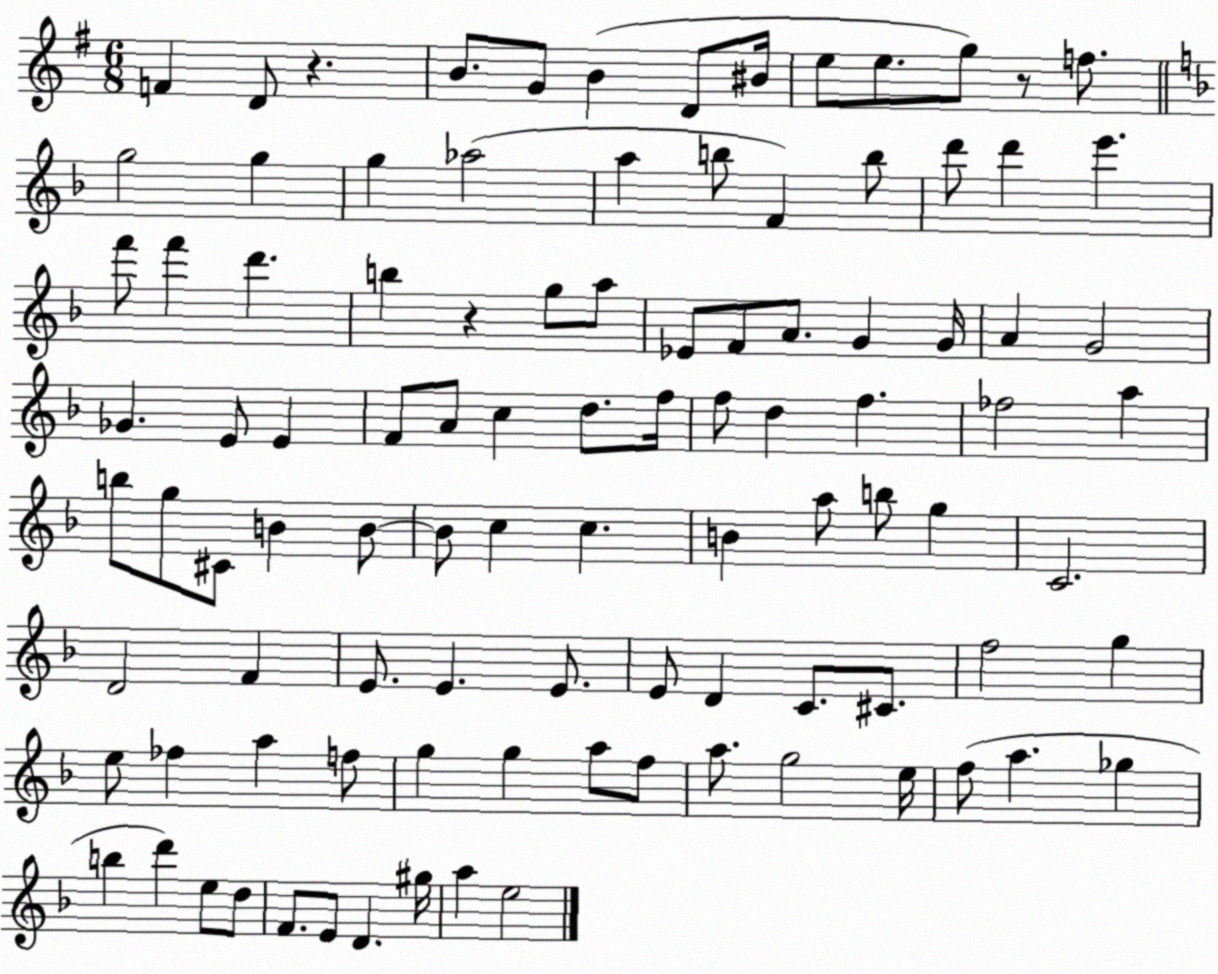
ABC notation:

X:1
T:
M:6/8
L:1/8
K:G
=F2 D z3 | B3/2 G (B2 D ^B/2 | e e3/2 g) z =f3/2 ||
K:Dm
g4 g2 | g2 (_a4 | a2 =b F2) =b | d' d'2 e'3 |
f' f'2 d'3 | =b2 z2 g a | _E F A3/2 G2 G/2 | A2 G4 |
_G3 E E2 | F A c2 d3/2 f/2 | f d2 f3 | _f4 a2 |
=b g ^C =B2 =B- | =B c2 c3 | =B2 a =b g2 | C6 |
D4 F2 | E3/2 E3 E3/2 | E D2 C3/2 ^C3/2 | f4 g2 |
e _f2 a2 =f | g2 g2 a f | a3/2 g4 e/2 | (f a3 _g2 |
=b2 d'2) e d | F3/2 E D3 ^g/2 | a2 e4 |]